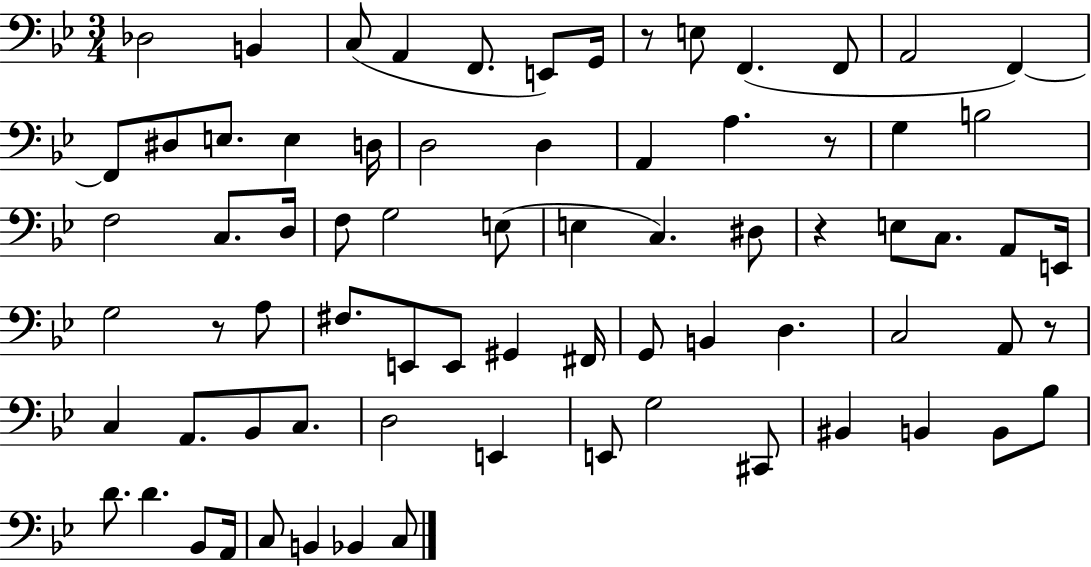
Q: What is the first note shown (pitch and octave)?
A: Db3